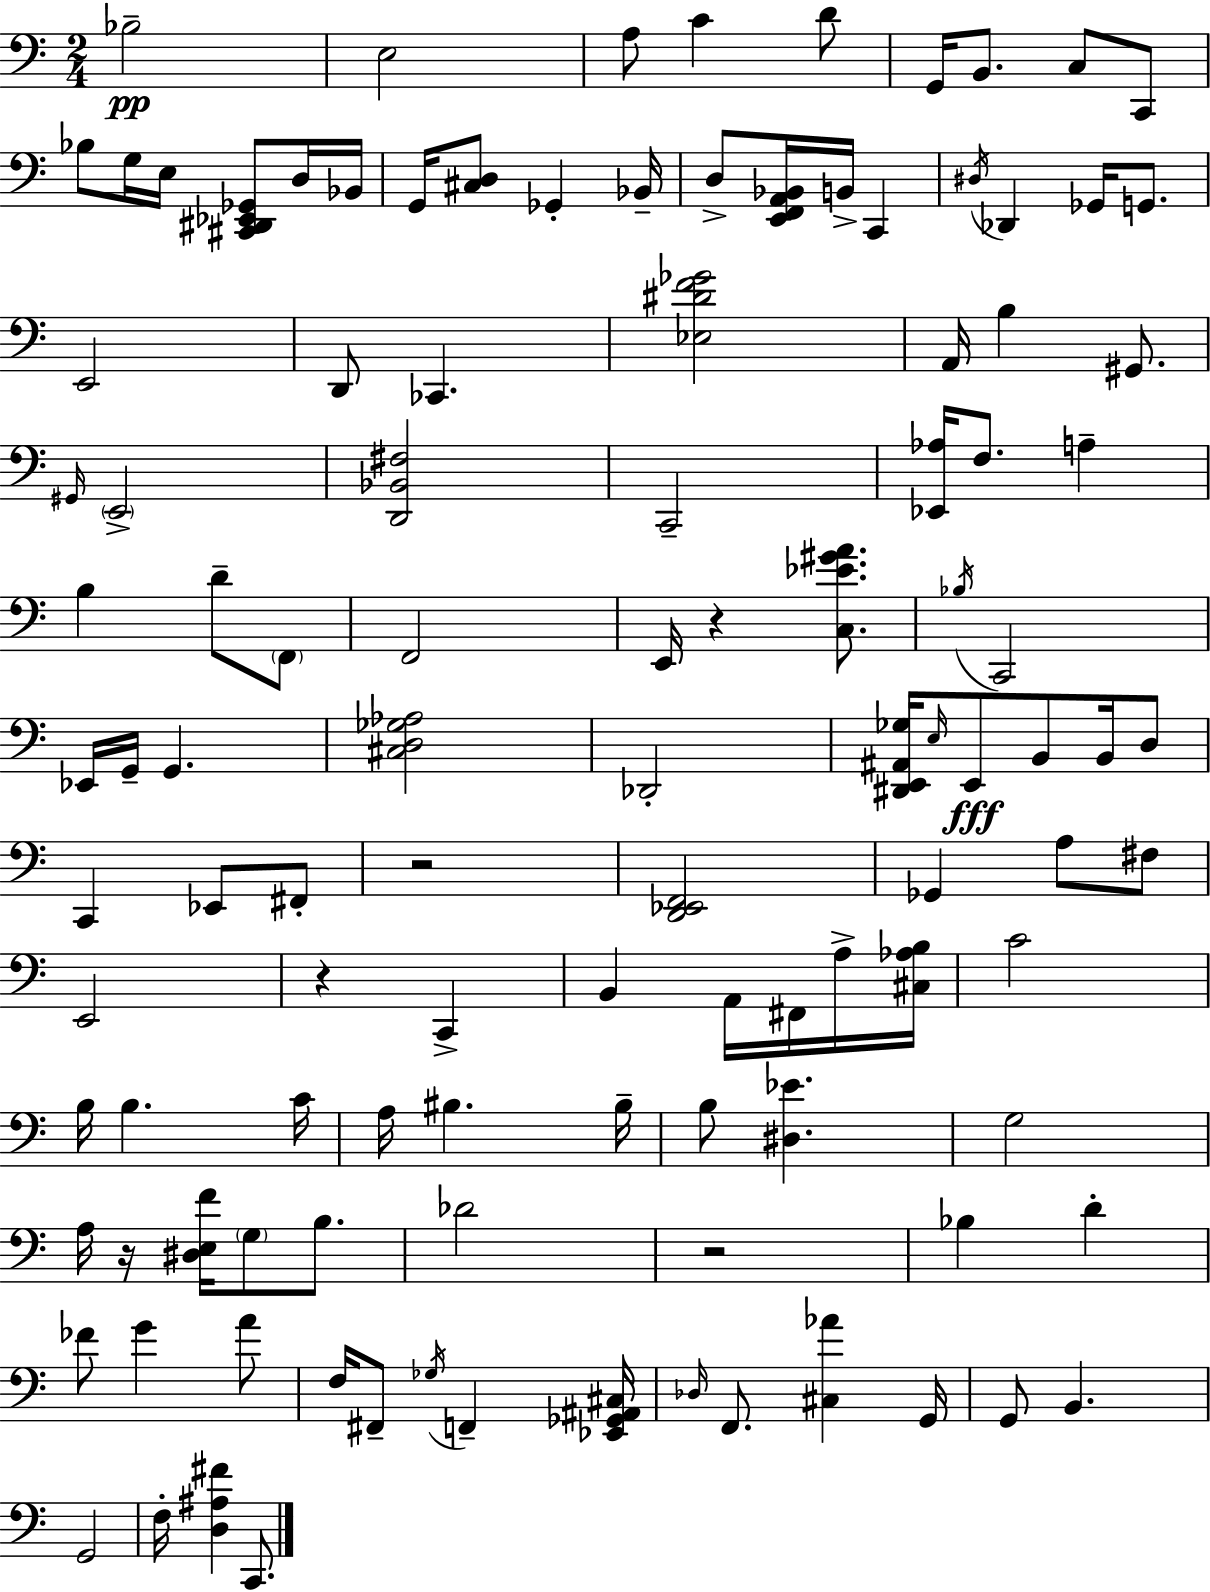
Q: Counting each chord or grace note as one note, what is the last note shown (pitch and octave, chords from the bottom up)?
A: C2